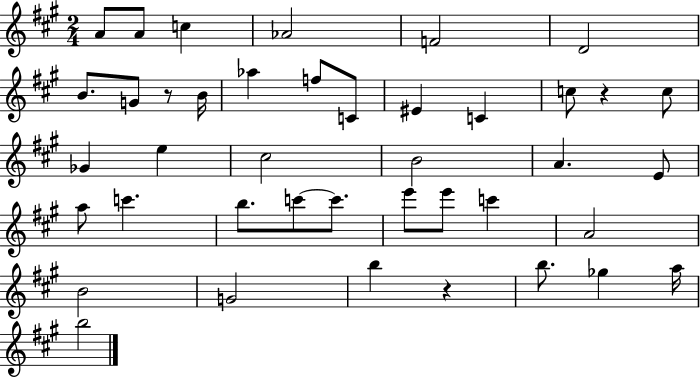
{
  \clef treble
  \numericTimeSignature
  \time 2/4
  \key a \major
  a'8 a'8 c''4 | aes'2 | f'2 | d'2 | \break b'8. g'8 r8 b'16 | aes''4 f''8 c'8 | eis'4 c'4 | c''8 r4 c''8 | \break ges'4 e''4 | cis''2 | b'2 | a'4. e'8 | \break a''8 c'''4. | b''8. c'''8~ c'''8. | e'''8 e'''8 c'''4 | a'2 | \break b'2 | g'2 | b''4 r4 | b''8. ges''4 a''16 | \break b''2 | \bar "|."
}